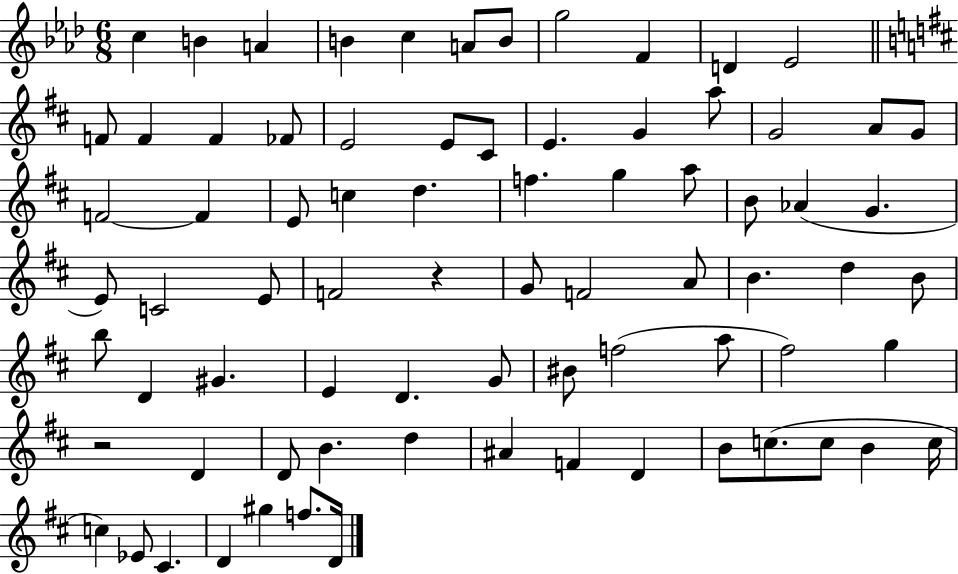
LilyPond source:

{
  \clef treble
  \numericTimeSignature
  \time 6/8
  \key aes \major
  c''4 b'4 a'4 | b'4 c''4 a'8 b'8 | g''2 f'4 | d'4 ees'2 | \break \bar "||" \break \key d \major f'8 f'4 f'4 fes'8 | e'2 e'8 cis'8 | e'4. g'4 a''8 | g'2 a'8 g'8 | \break f'2~ f'4 | e'8 c''4 d''4. | f''4. g''4 a''8 | b'8 aes'4( g'4. | \break e'8) c'2 e'8 | f'2 r4 | g'8 f'2 a'8 | b'4. d''4 b'8 | \break b''8 d'4 gis'4. | e'4 d'4. g'8 | bis'8 f''2( a''8 | fis''2) g''4 | \break r2 d'4 | d'8 b'4. d''4 | ais'4 f'4 d'4 | b'8 c''8.( c''8 b'4 c''16 | \break c''4) ees'8 cis'4. | d'4 gis''4 f''8. d'16 | \bar "|."
}